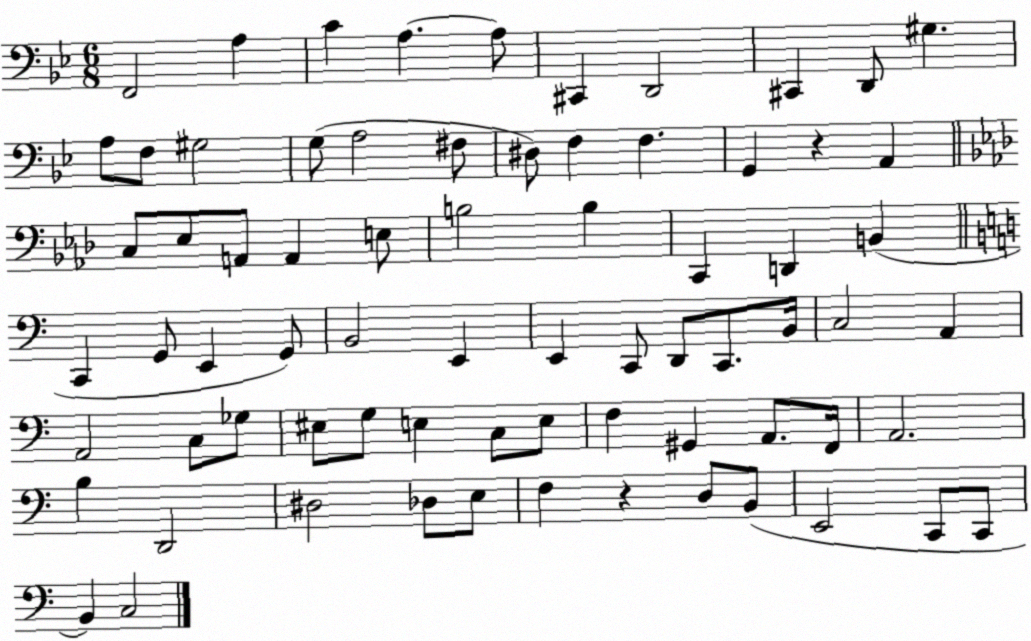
X:1
T:
M:6/8
L:1/8
K:Bb clef=bass
F,,4 A,2 | C2 A,3- A, | ^C,,2 D,,4 | ^C,,2 D,, ^G,3 |
A, F, ^G,4 | (G, A,4 ^F, | ^D,) F,2 F,3 | G,,2 z2 A,,2 ||
K:Fm clef=bass
C, E, =A,, =A,,2 =E, | =B,4 =B,2 | C,,2 =D,,2 (=B,,2 ||
K:Am clef=bass
C,,2 G,, E,,2 G,,) | B,,4 E,,2 | E,,2 C,, D,, C,,3/2 B,,/2 | C,4 A,,2 |
A,,4 C, _G, | ^E, G, =E,2 C, =E, | F,2 ^G,,2 A,,3/2 F,,/2 | A,,6 |
B,2 D,,4 | ^D,4 _D, E, | F,2 z2 D, (B,, | E,,4 C,, C,, |
B,,2) C,4 |]